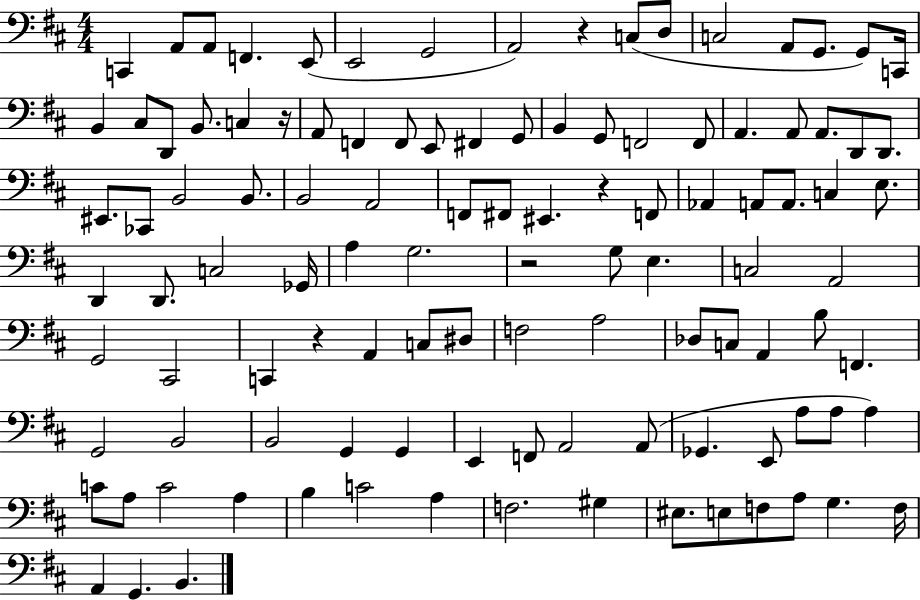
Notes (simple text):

C2/q A2/e A2/e F2/q. E2/e E2/h G2/h A2/h R/q C3/e D3/e C3/h A2/e G2/e. G2/e C2/s B2/q C#3/e D2/e B2/e. C3/q R/s A2/e F2/q F2/e E2/e F#2/q G2/e B2/q G2/e F2/h F2/e A2/q. A2/e A2/e. D2/e D2/e. E#2/e. Cb2/e B2/h B2/e. B2/h A2/h F2/e F#2/e E#2/q. R/q F2/e Ab2/q A2/e A2/e. C3/q E3/e. D2/q D2/e. C3/h Gb2/s A3/q G3/h. R/h G3/e E3/q. C3/h A2/h G2/h C#2/h C2/q R/q A2/q C3/e D#3/e F3/h A3/h Db3/e C3/e A2/q B3/e F2/q. G2/h B2/h B2/h G2/q G2/q E2/q F2/e A2/h A2/e Gb2/q. E2/e A3/e A3/e A3/q C4/e A3/e C4/h A3/q B3/q C4/h A3/q F3/h. G#3/q E#3/e. E3/e F3/e A3/e G3/q. F3/s A2/q G2/q. B2/q.